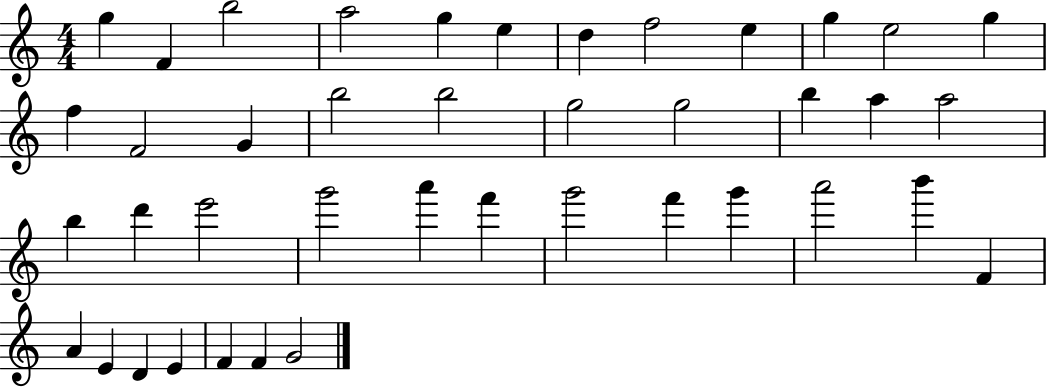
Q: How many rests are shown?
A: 0